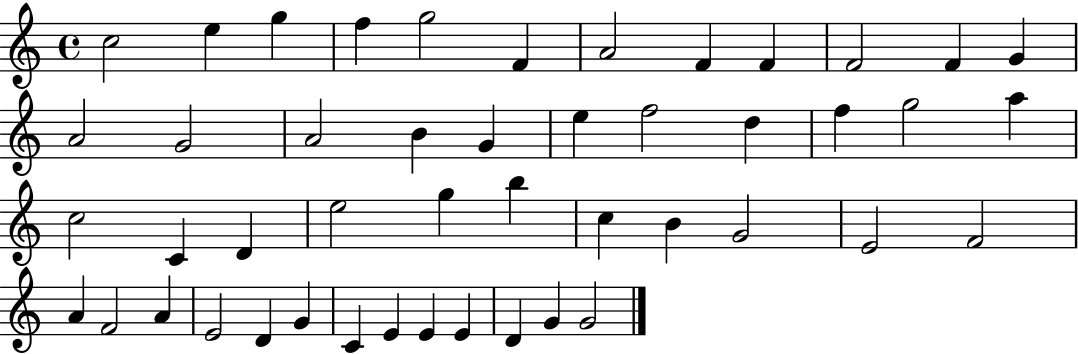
C5/h E5/q G5/q F5/q G5/h F4/q A4/h F4/q F4/q F4/h F4/q G4/q A4/h G4/h A4/h B4/q G4/q E5/q F5/h D5/q F5/q G5/h A5/q C5/h C4/q D4/q E5/h G5/q B5/q C5/q B4/q G4/h E4/h F4/h A4/q F4/h A4/q E4/h D4/q G4/q C4/q E4/q E4/q E4/q D4/q G4/q G4/h